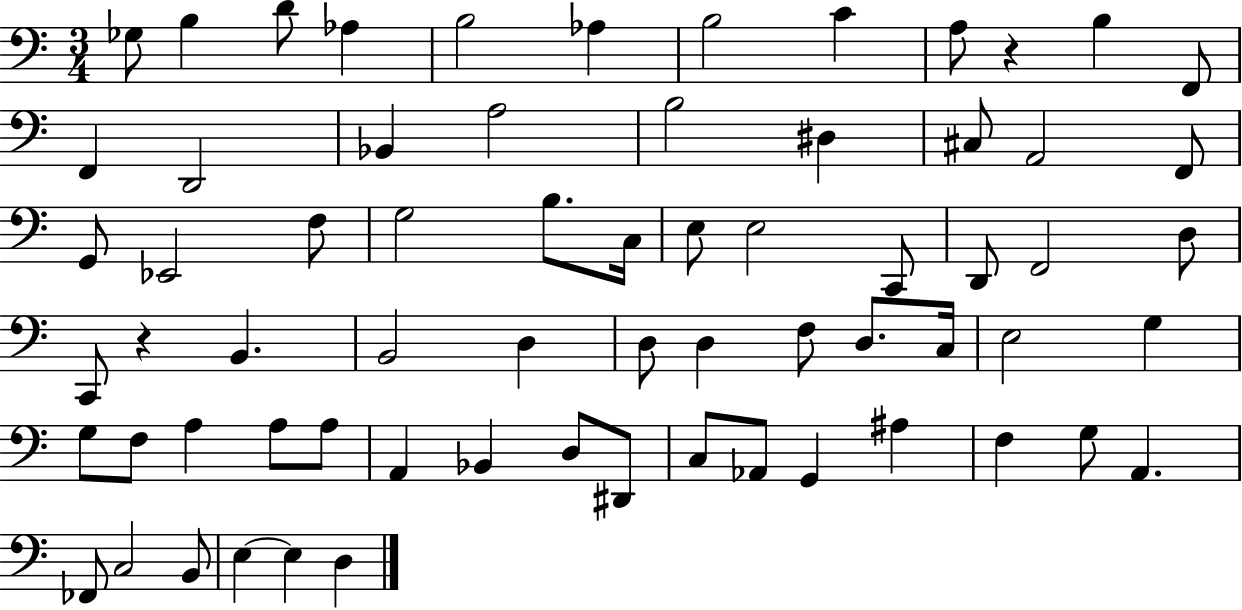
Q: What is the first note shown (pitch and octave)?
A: Gb3